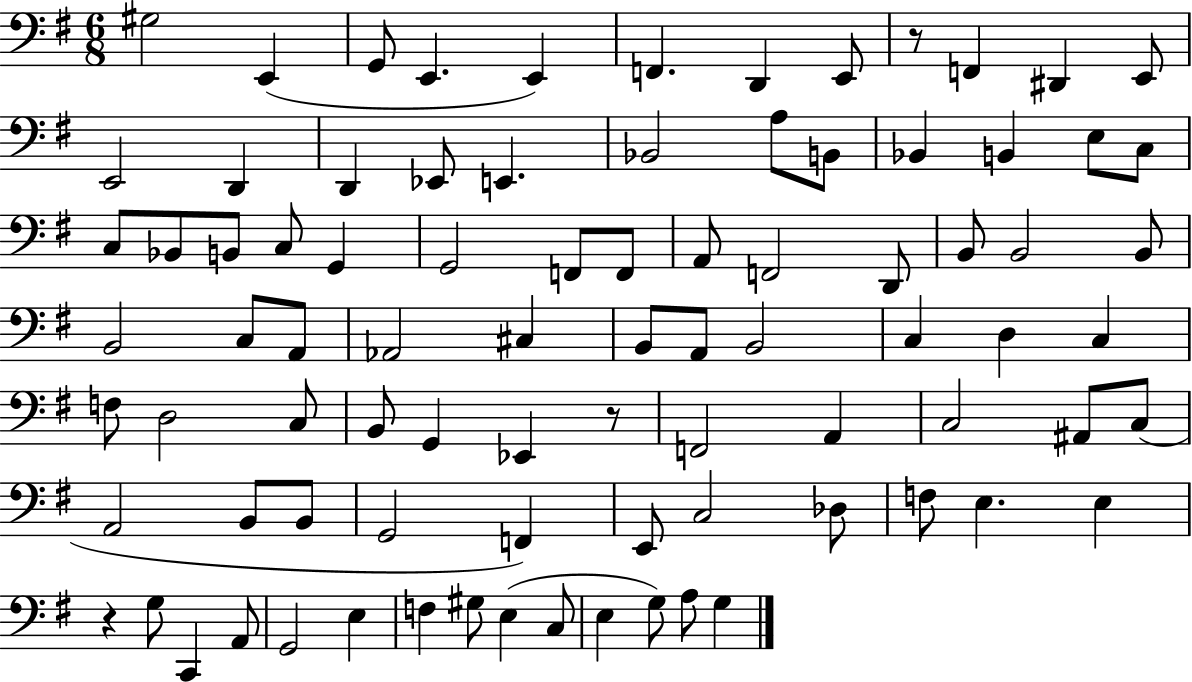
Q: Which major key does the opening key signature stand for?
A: G major